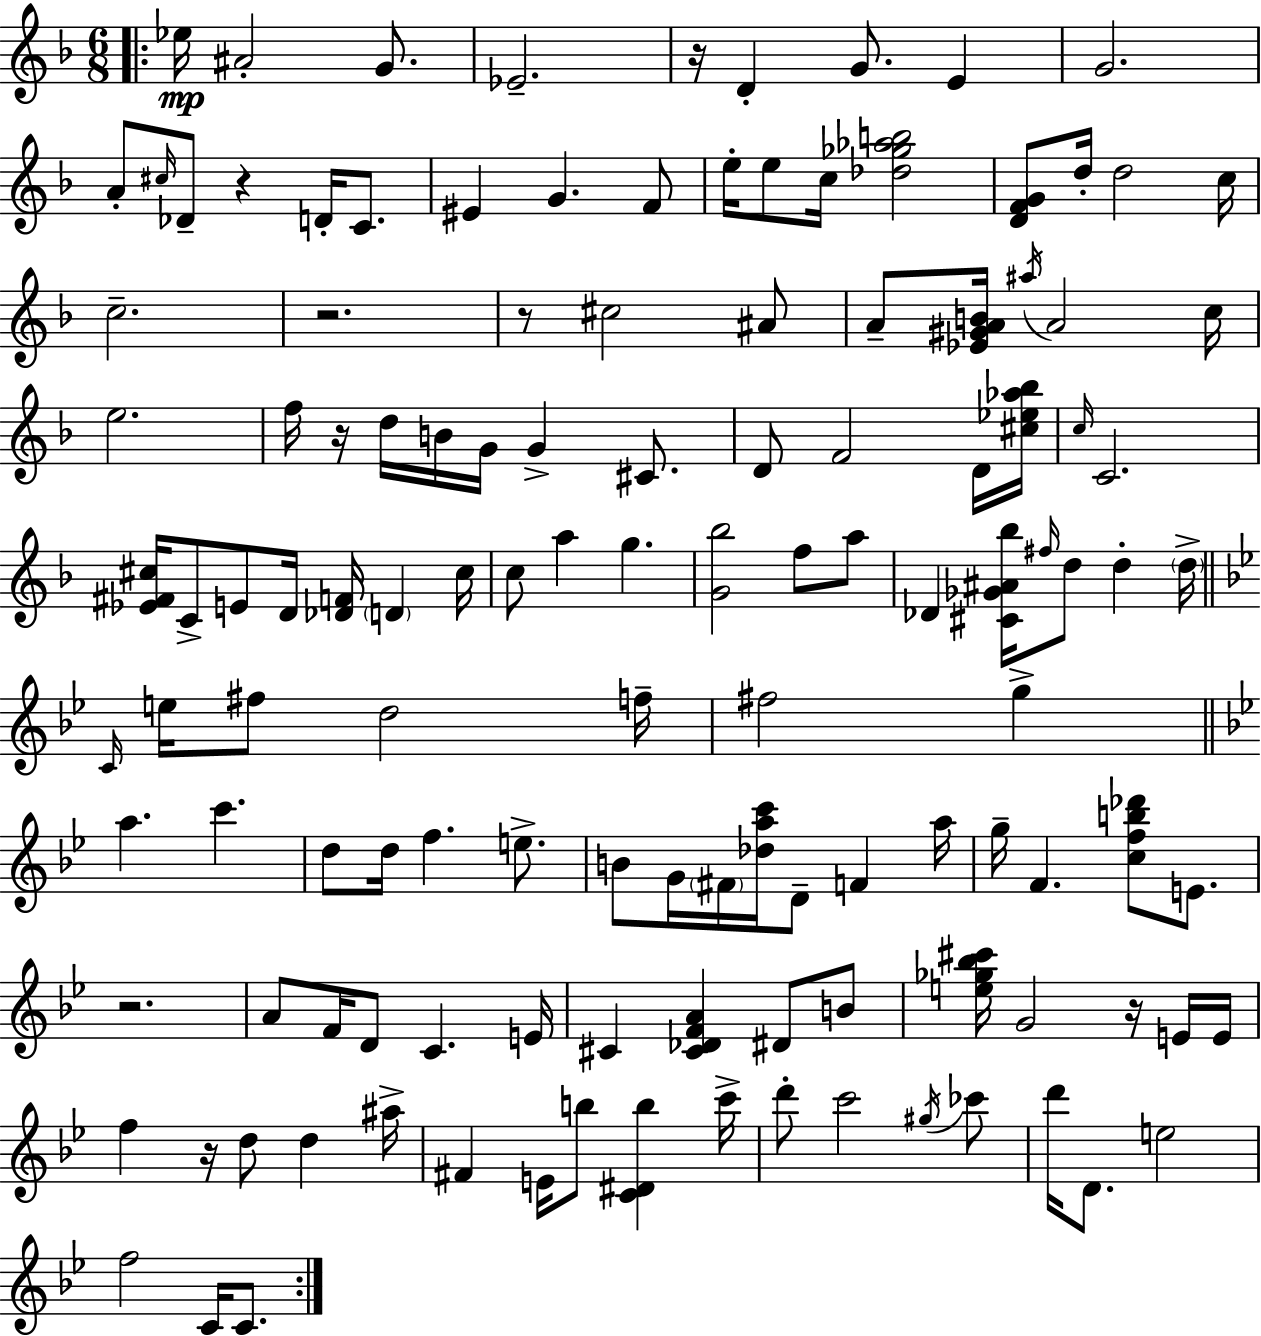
{
  \clef treble
  \numericTimeSignature
  \time 6/8
  \key d \minor
  \repeat volta 2 { \bar ".|:" ees''16\mp ais'2-. g'8. | ees'2.-- | r16 d'4-. g'8. e'4 | g'2. | \break a'8-. \grace { cis''16 } des'8-- r4 d'16-. c'8. | eis'4 g'4. f'8 | e''16-. e''8 c''16 <des'' ges'' aes'' b''>2 | <d' f' g'>8 d''16-. d''2 c''16 | \break c''2.-- | r2. | r8 cis''2 ais'8 | a'8-- <ees' gis' a' b'>16 \acciaccatura { ais''16 } a'2 c''16 | \break e''2. | f''16 r16 d''16 b'16 g'16 g'4-> cis'8. | d'8 f'2 d'16 <cis'' ees'' aes'' bes''>16 | \grace { c''16 } c'2. | \break <ees' fis' cis''>16 c'8-> e'8 d'16 <des' f'>16 \parenthesize d'4 cis''16 | c''8 a''4 g''4. | <g' bes''>2 f''8 a''8 | des'4 <cis' ges' ais' bes''>16 \grace { fis''16 } d''8 d''4-. \parenthesize d''16-> | \break \bar "||" \break \key bes \major \grace { c'16 } e''16 fis''8 d''2 f''16-- | fis''2 g''4-> | \bar "||" \break \key bes \major a''4. c'''4. | d''8 d''16 f''4. e''8.-> | b'8 g'16 \parenthesize fis'16 <des'' a'' c'''>16 d'8-- f'4 a''16 | g''16-- f'4. <c'' f'' b'' des'''>8 e'8. | \break r2. | a'8 f'16 d'8 c'4. e'16 | cis'4 <cis' des' f' a'>4 dis'8 b'8 | <e'' ges'' bes'' cis'''>16 g'2 r16 e'16 e'16 | \break f''4 r16 d''8 d''4 ais''16-> | fis'4 e'16 b''8 <c' dis' b''>4 c'''16-> | d'''8-. c'''2 \acciaccatura { gis''16 } ces'''8 | d'''16 d'8. e''2 | \break f''2 c'16 c'8. | }
}